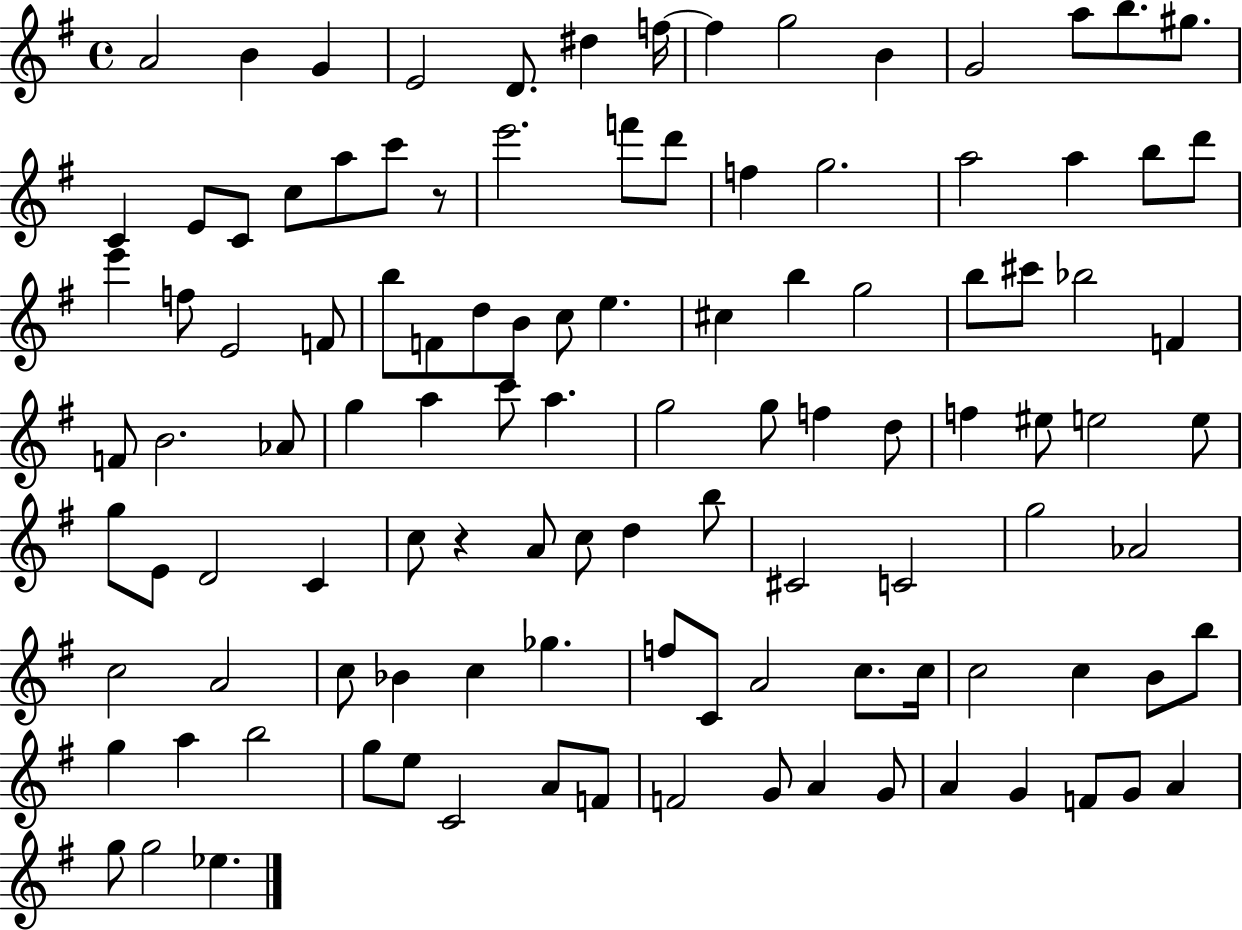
A4/h B4/q G4/q E4/h D4/e. D#5/q F5/s F5/q G5/h B4/q G4/h A5/e B5/e. G#5/e. C4/q E4/e C4/e C5/e A5/e C6/e R/e E6/h. F6/e D6/e F5/q G5/h. A5/h A5/q B5/e D6/e E6/q F5/e E4/h F4/e B5/e F4/e D5/e B4/e C5/e E5/q. C#5/q B5/q G5/h B5/e C#6/e Bb5/h F4/q F4/e B4/h. Ab4/e G5/q A5/q C6/e A5/q. G5/h G5/e F5/q D5/e F5/q E#5/e E5/h E5/e G5/e E4/e D4/h C4/q C5/e R/q A4/e C5/e D5/q B5/e C#4/h C4/h G5/h Ab4/h C5/h A4/h C5/e Bb4/q C5/q Gb5/q. F5/e C4/e A4/h C5/e. C5/s C5/h C5/q B4/e B5/e G5/q A5/q B5/h G5/e E5/e C4/h A4/e F4/e F4/h G4/e A4/q G4/e A4/q G4/q F4/e G4/e A4/q G5/e G5/h Eb5/q.